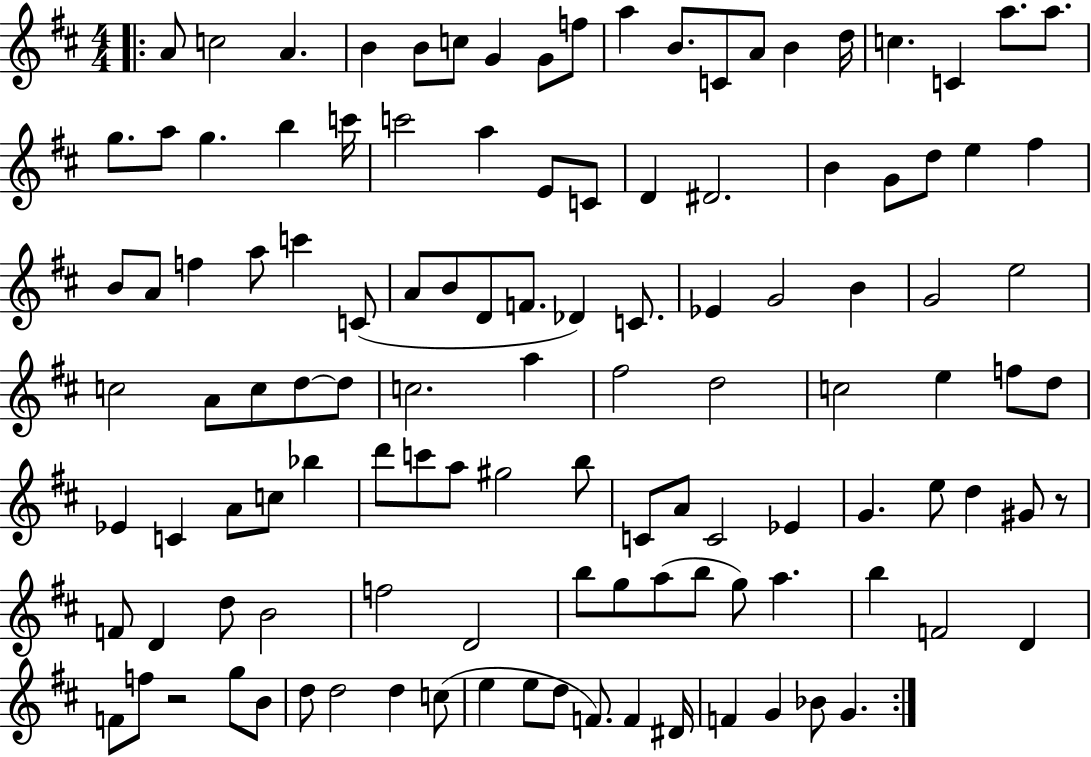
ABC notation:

X:1
T:
M:4/4
L:1/8
K:D
|: A =c4 A3 | B2 B =c G2 G =f | a2 B3/2 =C A B2 d/2 | =c3 =C2 a3/2 a3/2 |
g3/2 a g3 b2 =c'/2 | =c'4 a2 E =C | D2 ^D6 | B2 G d e2 f2 |
B A =f2 a =c'2 (=C | A B D =F3/2 _D2) =C3/2 | _E2 G4 B2 | G4 e4 |
=c4 A =c d- d | =c6 a2 | f4 d4 | =c4 e2 =f d |
_E2 =C2 A =c _b2 | d' =c' a ^g4 b | =C A =C4 _E2 | G3 e d2 ^G z |
=F D2 d B4 | =f4 D4 | b g (a b g) a3 | b2 =F4 D2 |
=F =f z4 g B | d d4 d2 (=c | e2 e d =F3/2) =F2 ^D/2 | =F2 G2 _B G3 :|